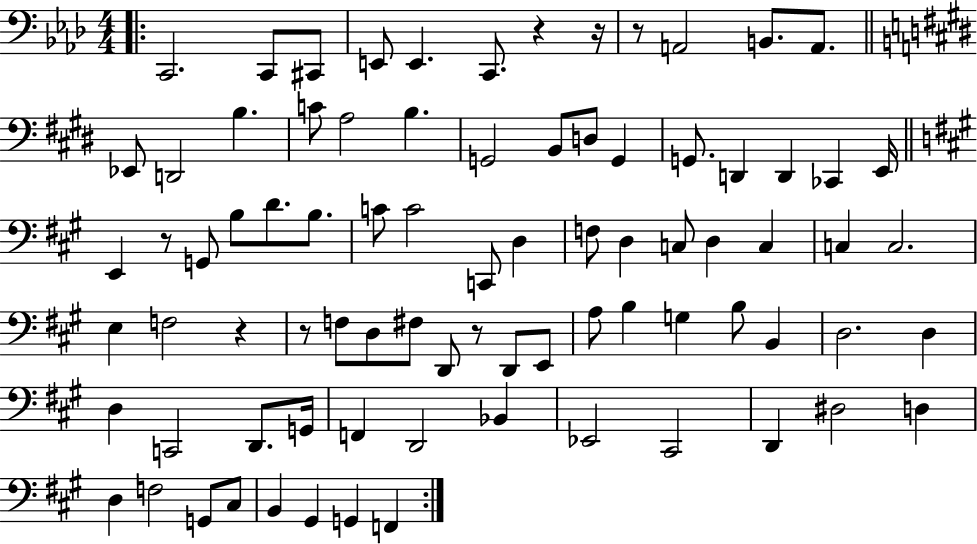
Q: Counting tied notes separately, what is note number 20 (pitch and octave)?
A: G2